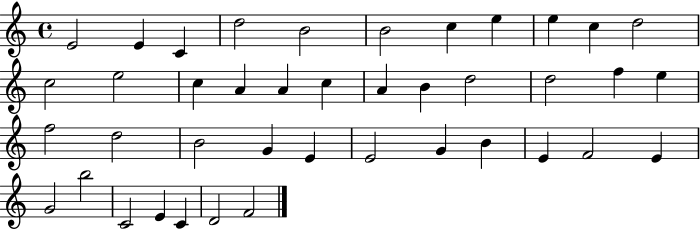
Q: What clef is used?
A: treble